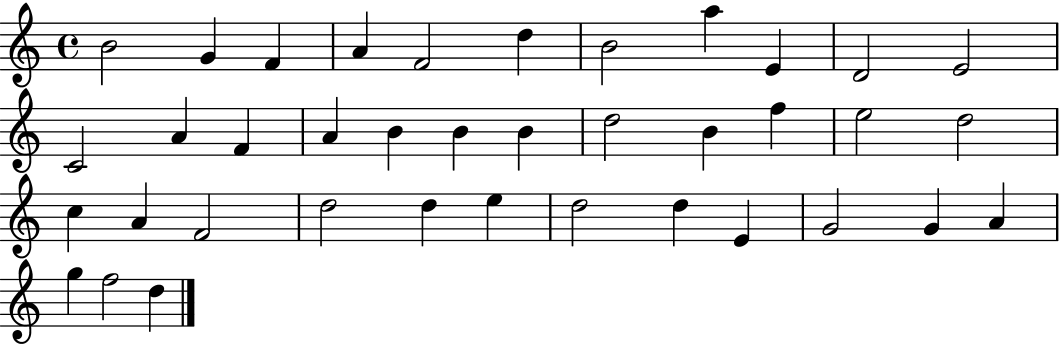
B4/h G4/q F4/q A4/q F4/h D5/q B4/h A5/q E4/q D4/h E4/h C4/h A4/q F4/q A4/q B4/q B4/q B4/q D5/h B4/q F5/q E5/h D5/h C5/q A4/q F4/h D5/h D5/q E5/q D5/h D5/q E4/q G4/h G4/q A4/q G5/q F5/h D5/q